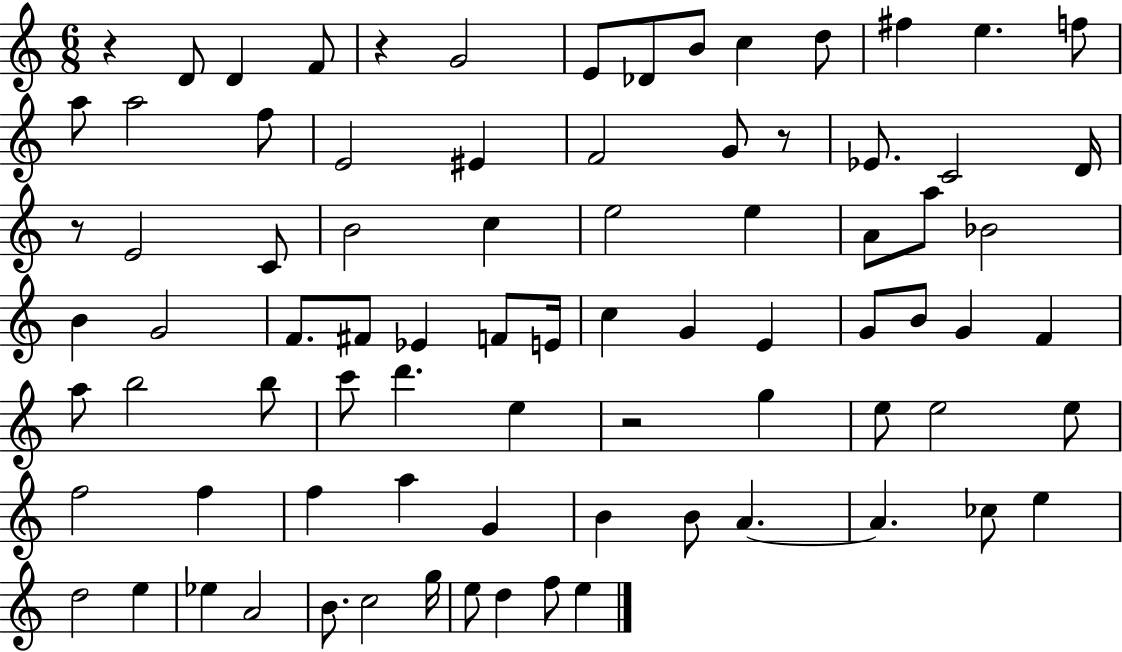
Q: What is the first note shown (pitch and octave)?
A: D4